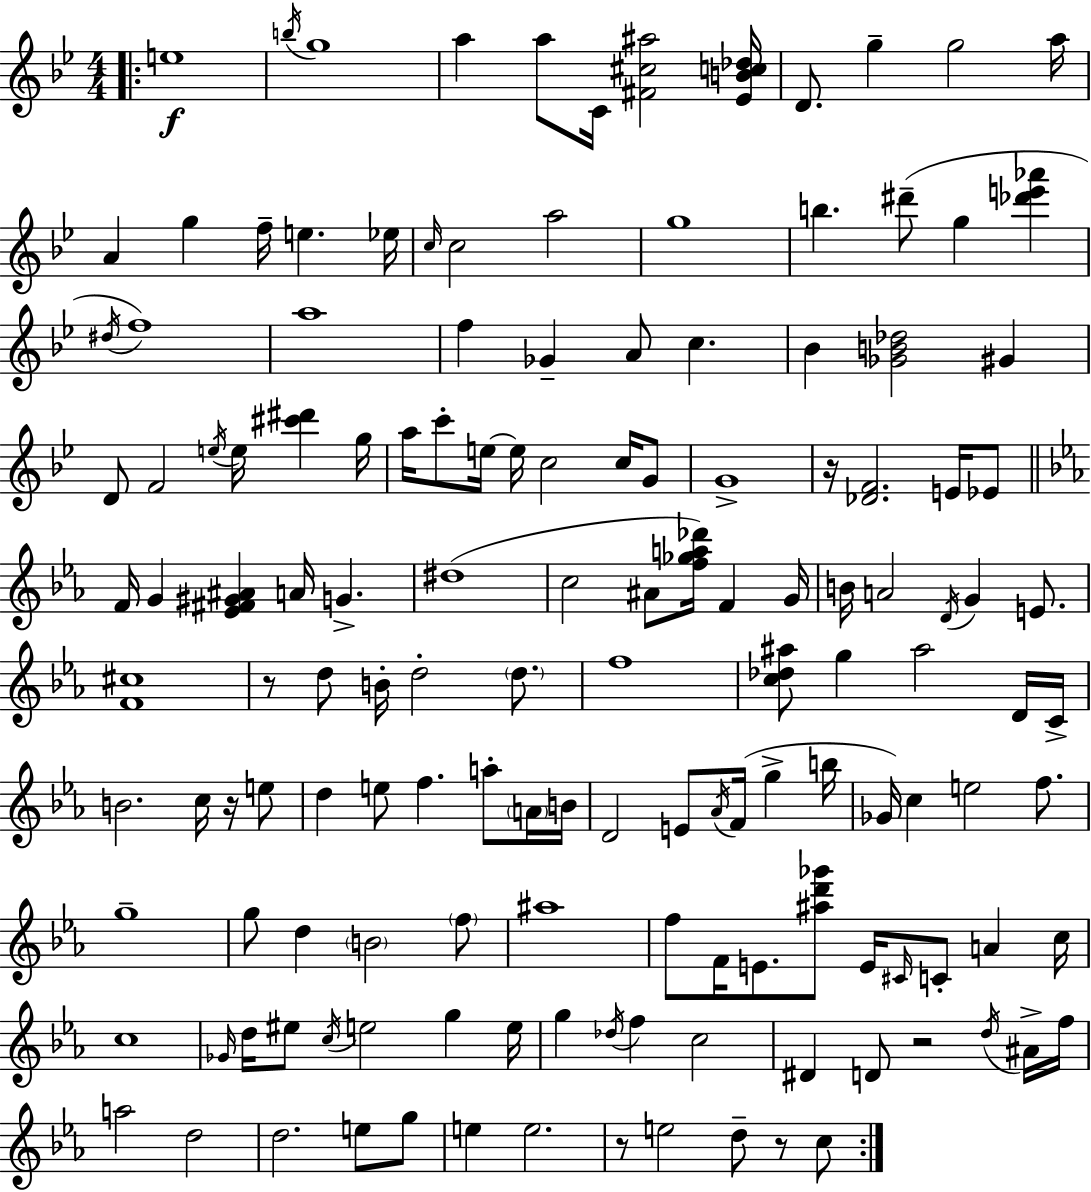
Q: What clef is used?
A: treble